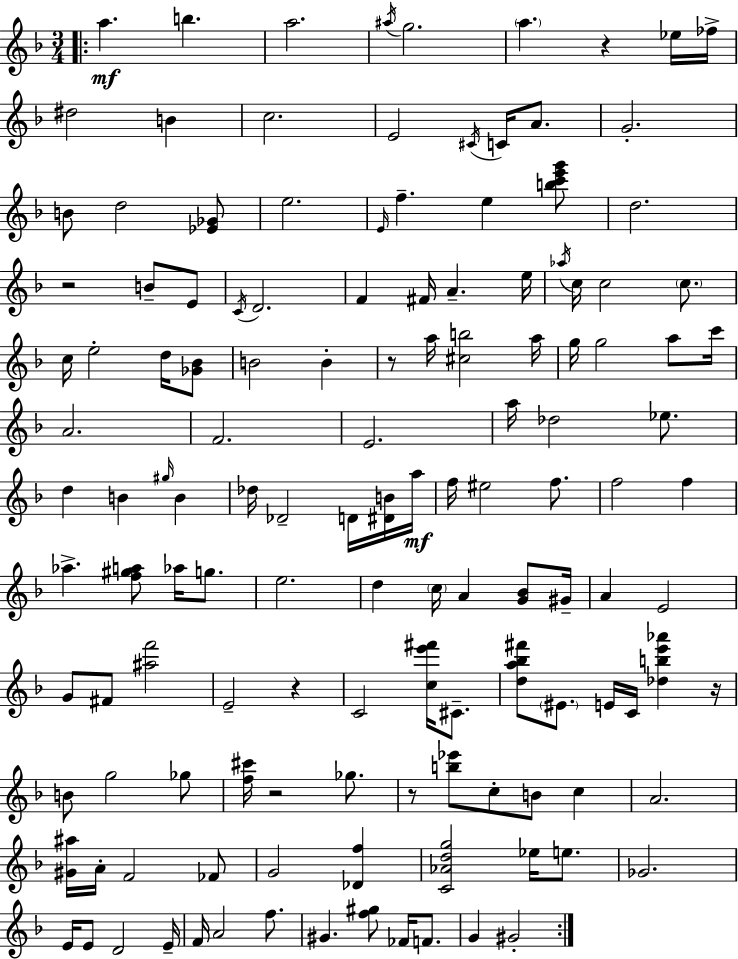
A5/q. B5/q. A5/h. {A#5/s} G5/h. A5/q. R/q Eb5/s Fb5/s D#5/h B4/q C5/h. E4/h {C#4/s} C4/s A4/e. G4/h. B4/e D5/h [Eb4,Gb4]/e E5/h. {E4/s} F5/q. E5/q [B5,C6,E6,G6]/e D5/h. R/h B4/e E4/e {C4/s} D4/h. F4/q F#4/s A4/q. E5/s {Ab5/s} C5/s C5/h C5/e. C5/s E5/h D5/s [Gb4,Bb4]/e B4/h B4/q R/e A5/s [C#5,B5]/h A5/s G5/s G5/h A5/e C6/s A4/h. F4/h. E4/h. A5/s Db5/h Eb5/e. D5/q B4/q {G#5/s} B4/q Db5/s Db4/h D4/s [D#4,B4]/s A5/s F5/s E#5/h F5/e. F5/h F5/q Ab5/q. [F5,G#5,A5]/e Ab5/s G5/e. E5/h. D5/q C5/s A4/q [G4,Bb4]/e G#4/s A4/q E4/h G4/e F#4/e [A#5,F6]/h E4/h R/q C4/h [C5,E6,F#6]/s C#4/e. [D5,A5,Bb5,F#6]/e E#4/e. E4/s C4/s [Db5,B5,E6,Ab6]/q R/s B4/e G5/h Gb5/e [F5,C#6]/s R/h Gb5/e. R/e [B5,Eb6]/e C5/e B4/e C5/q A4/h. [G#4,A#5]/s A4/s F4/h Fb4/e G4/h [Db4,F5]/q [C4,Ab4,D5,G5]/h Eb5/s E5/e. Gb4/h. E4/s E4/e D4/h E4/s F4/s A4/h F5/e. G#4/q. [F5,G#5]/e Fb4/s F4/e. G4/q G#4/h